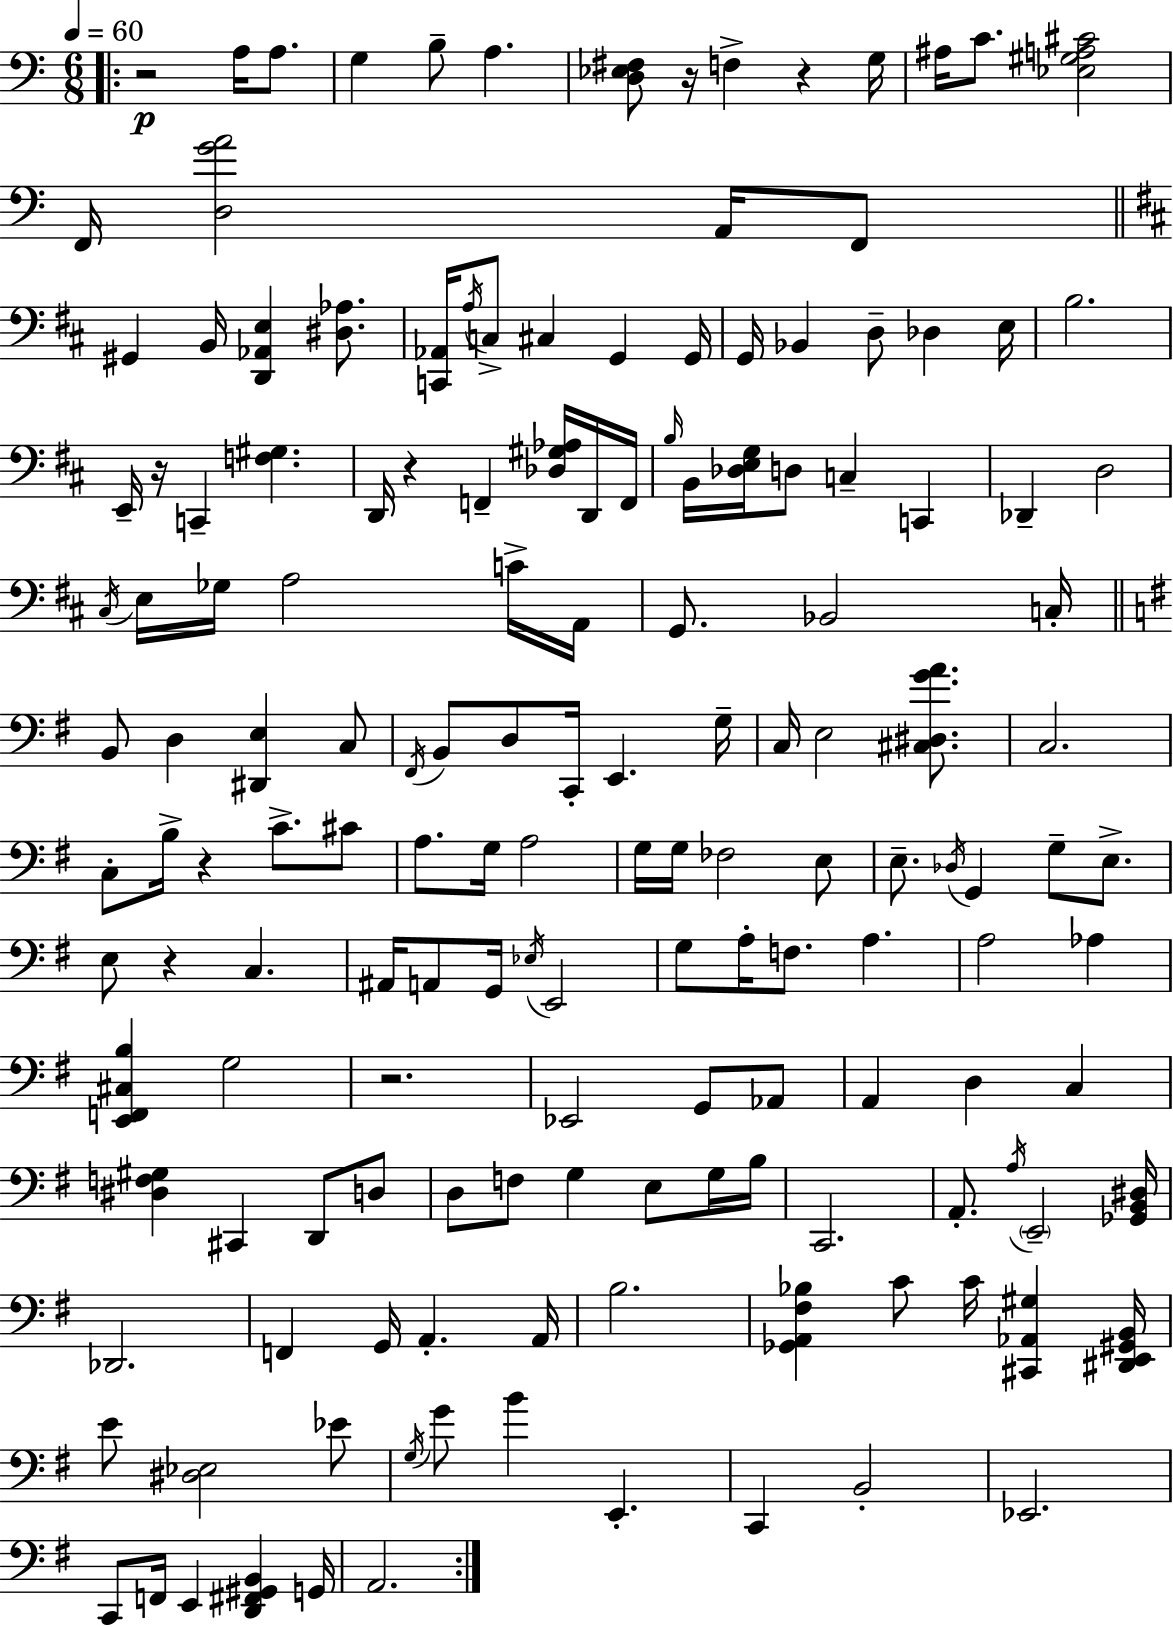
{
  \clef bass
  \numericTimeSignature
  \time 6/8
  \key a \minor
  \tempo 4 = 60
  \repeat volta 2 { \bar ".|:" r2\p a16 a8. | g4 b8-- a4. | <d ees fis>8 r16 f4-> r4 g16 | ais16 c'8. <ees gis a cis'>2 | \break f,16 <d g' a'>2 a,16 f,8 | \bar "||" \break \key b \minor gis,4 b,16 <d, aes, e>4 <dis aes>8. | <c, aes,>16 \acciaccatura { a16 } c8-> cis4 g,4 g,16 | g,16 bes,4 d8-- des4 e16 | b2. | \break e,16-- r16 c,4-- <f gis>4. | d,16 r4 f,4-- <des gis aes>16 d,16 f,16 | \grace { b16 } b,16 <des e g>16 d8 c4-- c,4 | des,4-- d2 | \break \acciaccatura { cis16 } e16 ges16 a2 c'16-> a,16 | g,8. bes,2 c16-. | \bar "||" \break \key g \major b,8 d4 <dis, e>4 c8 | \acciaccatura { fis,16 } b,8 d8 c,16-. e,4. g16-- | c16 e2 <cis dis g' a'>8. | c2. | \break c8-. b16-> r4 c'8.-> cis'8 | a8. g16 a2 | g16 g16 fes2 e8 | e8.-- \acciaccatura { des16 } g,4 g8-- e8.-> | \break e8 r4 c4. | ais,16 a,8 g,16 \acciaccatura { ees16 } e,2 | g8 a16-. f8. a4. | a2 aes4 | \break <e, f, cis b>4 g2 | r2. | ees,2 g,8 aes,8 | a,4 d4 c4 | \break <dis f gis>4 cis,4 d,8 d8 | d8 f8 g4 e8 g16 b16 | c,2. | a,8.-. \acciaccatura { a16 } \parenthesize e,2-- <ges, b, dis>16 | \break des,2. | f,4 g,16 a,4.-. a,16 | b2. | <ges, a, fis bes>4 c'8 c'16 <cis, aes, gis>4 <dis, e, gis, b,>16 | \break e'8 <dis ees>2 ees'8 | \acciaccatura { g16 } g'8 b'4 e,4.-. | c,4 b,2-. | ees,2. | \break c,8 f,16 e,4 <d, fis, gis, b,>4 g,16 | a,2. | }
}